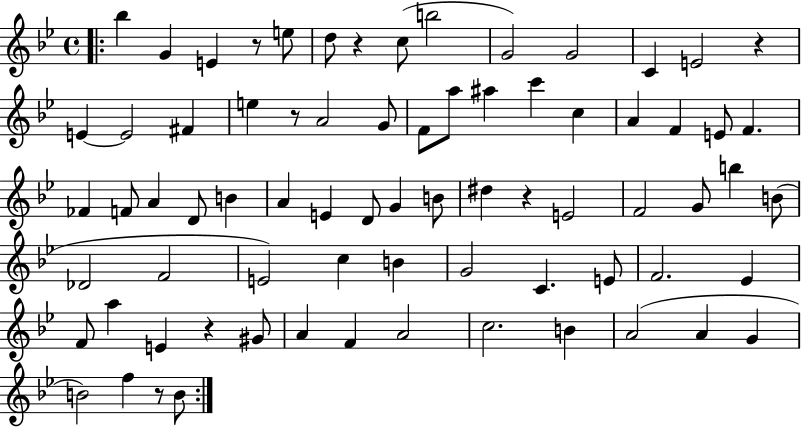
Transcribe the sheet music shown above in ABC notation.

X:1
T:
M:C
L:1/8
K:Bb
|: b2 G2 =E2 z =e | d z2 (c =b4 | G4) G4 | C2 =E4 z2 |
=E2- =E4 ^F2 | =e2 z A4 G | F a ^a2 c'2 c2 | A2 F2 =E F3 |
_F2 =F A2 D =B2 | A2 =E2 D G2 =B | ^d2 z2 =E4 | F4 G =b2 (=B |
_D4 F4 | =E4) c2 =B2 | G4 C3 =E | F6 E2 |
F a2 =E2 z2 ^G | A2 F2 A4 | c6 =B2 | (A4 A2 G2 |
=B4) f2 z =B :|